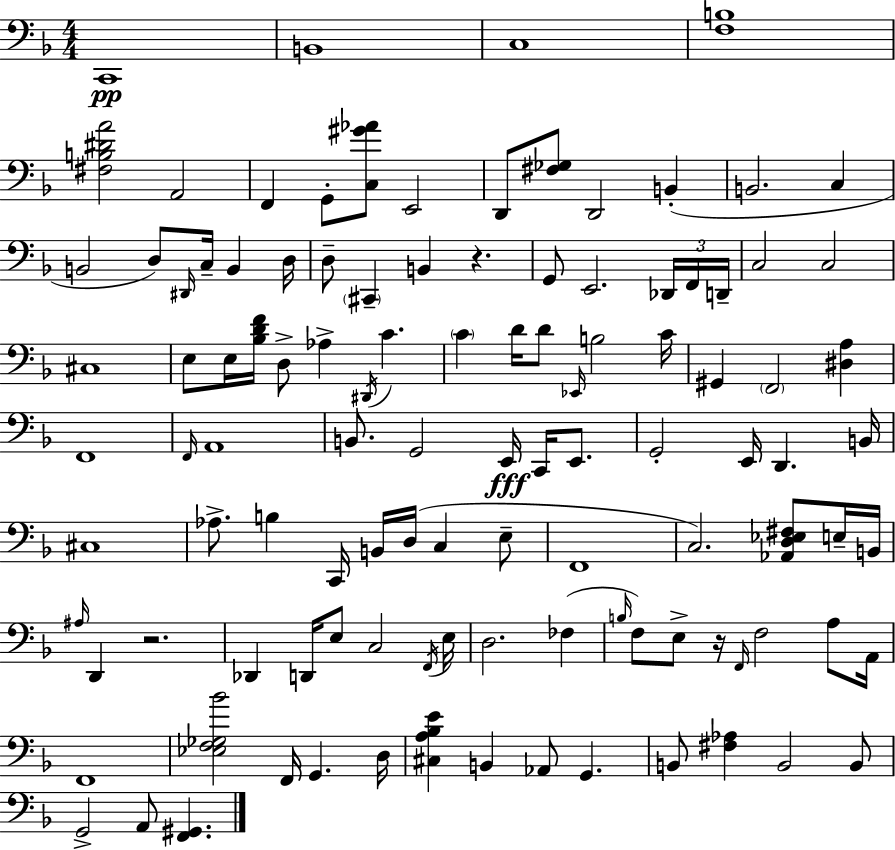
C2/w B2/w C3/w [F3,B3]/w [F#3,B3,D#4,A4]/h A2/h F2/q G2/e [C3,G#4,Ab4]/e E2/h D2/e [F#3,Gb3]/e D2/h B2/q B2/h. C3/q B2/h D3/e {D#2/s} C3/s B2/q D3/s D3/e C#2/q B2/q R/q. G2/e E2/h. 3(Db2/s F2/s D2/s) C3/h C3/h C#3/w E3/e E3/s [Bb3,D4,F4]/s D3/e Ab3/q {D#2/s} C4/q. C4/q D4/s D4/e {Eb2/s} B3/h C4/s G#2/q F2/h [D#3,A3]/q F2/w {F2/s} A2/w B2/e. G2/h E2/s C2/s E2/e. G2/h E2/s D2/q. B2/s C#3/w Ab3/e. B3/q C2/s B2/s D3/s C3/q E3/e F2/w C3/h. [Ab2,D3,Eb3,F#3]/e E3/s B2/s {A#3/s} D2/q R/h. Db2/q D2/s E3/e C3/h {F2/s} E3/s D3/h. Fb3/q {B3/s} F3/e E3/e R/s {F2/s} F3/h A3/e A2/s F2/w [Eb3,F3,Gb3,Bb4]/h F2/s G2/q. D3/s [C#3,A3,Bb3,E4]/q B2/q Ab2/e G2/q. B2/e [F#3,Ab3]/q B2/h B2/e G2/h A2/e [F2,G#2]/q.